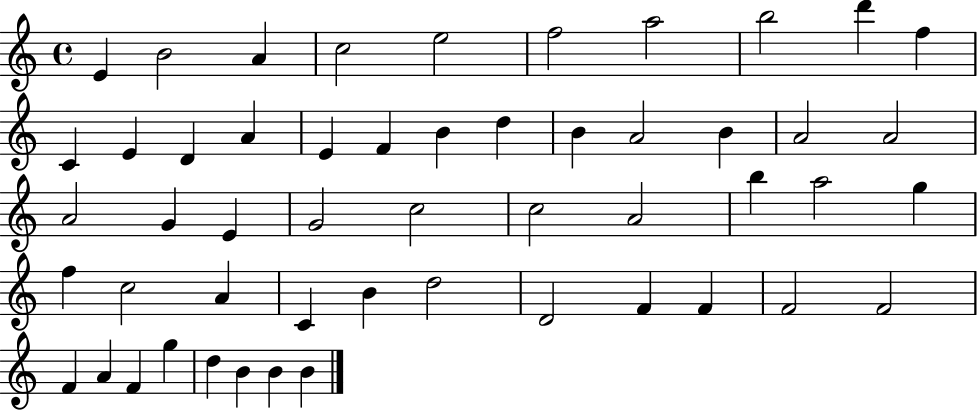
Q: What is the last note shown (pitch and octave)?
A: B4